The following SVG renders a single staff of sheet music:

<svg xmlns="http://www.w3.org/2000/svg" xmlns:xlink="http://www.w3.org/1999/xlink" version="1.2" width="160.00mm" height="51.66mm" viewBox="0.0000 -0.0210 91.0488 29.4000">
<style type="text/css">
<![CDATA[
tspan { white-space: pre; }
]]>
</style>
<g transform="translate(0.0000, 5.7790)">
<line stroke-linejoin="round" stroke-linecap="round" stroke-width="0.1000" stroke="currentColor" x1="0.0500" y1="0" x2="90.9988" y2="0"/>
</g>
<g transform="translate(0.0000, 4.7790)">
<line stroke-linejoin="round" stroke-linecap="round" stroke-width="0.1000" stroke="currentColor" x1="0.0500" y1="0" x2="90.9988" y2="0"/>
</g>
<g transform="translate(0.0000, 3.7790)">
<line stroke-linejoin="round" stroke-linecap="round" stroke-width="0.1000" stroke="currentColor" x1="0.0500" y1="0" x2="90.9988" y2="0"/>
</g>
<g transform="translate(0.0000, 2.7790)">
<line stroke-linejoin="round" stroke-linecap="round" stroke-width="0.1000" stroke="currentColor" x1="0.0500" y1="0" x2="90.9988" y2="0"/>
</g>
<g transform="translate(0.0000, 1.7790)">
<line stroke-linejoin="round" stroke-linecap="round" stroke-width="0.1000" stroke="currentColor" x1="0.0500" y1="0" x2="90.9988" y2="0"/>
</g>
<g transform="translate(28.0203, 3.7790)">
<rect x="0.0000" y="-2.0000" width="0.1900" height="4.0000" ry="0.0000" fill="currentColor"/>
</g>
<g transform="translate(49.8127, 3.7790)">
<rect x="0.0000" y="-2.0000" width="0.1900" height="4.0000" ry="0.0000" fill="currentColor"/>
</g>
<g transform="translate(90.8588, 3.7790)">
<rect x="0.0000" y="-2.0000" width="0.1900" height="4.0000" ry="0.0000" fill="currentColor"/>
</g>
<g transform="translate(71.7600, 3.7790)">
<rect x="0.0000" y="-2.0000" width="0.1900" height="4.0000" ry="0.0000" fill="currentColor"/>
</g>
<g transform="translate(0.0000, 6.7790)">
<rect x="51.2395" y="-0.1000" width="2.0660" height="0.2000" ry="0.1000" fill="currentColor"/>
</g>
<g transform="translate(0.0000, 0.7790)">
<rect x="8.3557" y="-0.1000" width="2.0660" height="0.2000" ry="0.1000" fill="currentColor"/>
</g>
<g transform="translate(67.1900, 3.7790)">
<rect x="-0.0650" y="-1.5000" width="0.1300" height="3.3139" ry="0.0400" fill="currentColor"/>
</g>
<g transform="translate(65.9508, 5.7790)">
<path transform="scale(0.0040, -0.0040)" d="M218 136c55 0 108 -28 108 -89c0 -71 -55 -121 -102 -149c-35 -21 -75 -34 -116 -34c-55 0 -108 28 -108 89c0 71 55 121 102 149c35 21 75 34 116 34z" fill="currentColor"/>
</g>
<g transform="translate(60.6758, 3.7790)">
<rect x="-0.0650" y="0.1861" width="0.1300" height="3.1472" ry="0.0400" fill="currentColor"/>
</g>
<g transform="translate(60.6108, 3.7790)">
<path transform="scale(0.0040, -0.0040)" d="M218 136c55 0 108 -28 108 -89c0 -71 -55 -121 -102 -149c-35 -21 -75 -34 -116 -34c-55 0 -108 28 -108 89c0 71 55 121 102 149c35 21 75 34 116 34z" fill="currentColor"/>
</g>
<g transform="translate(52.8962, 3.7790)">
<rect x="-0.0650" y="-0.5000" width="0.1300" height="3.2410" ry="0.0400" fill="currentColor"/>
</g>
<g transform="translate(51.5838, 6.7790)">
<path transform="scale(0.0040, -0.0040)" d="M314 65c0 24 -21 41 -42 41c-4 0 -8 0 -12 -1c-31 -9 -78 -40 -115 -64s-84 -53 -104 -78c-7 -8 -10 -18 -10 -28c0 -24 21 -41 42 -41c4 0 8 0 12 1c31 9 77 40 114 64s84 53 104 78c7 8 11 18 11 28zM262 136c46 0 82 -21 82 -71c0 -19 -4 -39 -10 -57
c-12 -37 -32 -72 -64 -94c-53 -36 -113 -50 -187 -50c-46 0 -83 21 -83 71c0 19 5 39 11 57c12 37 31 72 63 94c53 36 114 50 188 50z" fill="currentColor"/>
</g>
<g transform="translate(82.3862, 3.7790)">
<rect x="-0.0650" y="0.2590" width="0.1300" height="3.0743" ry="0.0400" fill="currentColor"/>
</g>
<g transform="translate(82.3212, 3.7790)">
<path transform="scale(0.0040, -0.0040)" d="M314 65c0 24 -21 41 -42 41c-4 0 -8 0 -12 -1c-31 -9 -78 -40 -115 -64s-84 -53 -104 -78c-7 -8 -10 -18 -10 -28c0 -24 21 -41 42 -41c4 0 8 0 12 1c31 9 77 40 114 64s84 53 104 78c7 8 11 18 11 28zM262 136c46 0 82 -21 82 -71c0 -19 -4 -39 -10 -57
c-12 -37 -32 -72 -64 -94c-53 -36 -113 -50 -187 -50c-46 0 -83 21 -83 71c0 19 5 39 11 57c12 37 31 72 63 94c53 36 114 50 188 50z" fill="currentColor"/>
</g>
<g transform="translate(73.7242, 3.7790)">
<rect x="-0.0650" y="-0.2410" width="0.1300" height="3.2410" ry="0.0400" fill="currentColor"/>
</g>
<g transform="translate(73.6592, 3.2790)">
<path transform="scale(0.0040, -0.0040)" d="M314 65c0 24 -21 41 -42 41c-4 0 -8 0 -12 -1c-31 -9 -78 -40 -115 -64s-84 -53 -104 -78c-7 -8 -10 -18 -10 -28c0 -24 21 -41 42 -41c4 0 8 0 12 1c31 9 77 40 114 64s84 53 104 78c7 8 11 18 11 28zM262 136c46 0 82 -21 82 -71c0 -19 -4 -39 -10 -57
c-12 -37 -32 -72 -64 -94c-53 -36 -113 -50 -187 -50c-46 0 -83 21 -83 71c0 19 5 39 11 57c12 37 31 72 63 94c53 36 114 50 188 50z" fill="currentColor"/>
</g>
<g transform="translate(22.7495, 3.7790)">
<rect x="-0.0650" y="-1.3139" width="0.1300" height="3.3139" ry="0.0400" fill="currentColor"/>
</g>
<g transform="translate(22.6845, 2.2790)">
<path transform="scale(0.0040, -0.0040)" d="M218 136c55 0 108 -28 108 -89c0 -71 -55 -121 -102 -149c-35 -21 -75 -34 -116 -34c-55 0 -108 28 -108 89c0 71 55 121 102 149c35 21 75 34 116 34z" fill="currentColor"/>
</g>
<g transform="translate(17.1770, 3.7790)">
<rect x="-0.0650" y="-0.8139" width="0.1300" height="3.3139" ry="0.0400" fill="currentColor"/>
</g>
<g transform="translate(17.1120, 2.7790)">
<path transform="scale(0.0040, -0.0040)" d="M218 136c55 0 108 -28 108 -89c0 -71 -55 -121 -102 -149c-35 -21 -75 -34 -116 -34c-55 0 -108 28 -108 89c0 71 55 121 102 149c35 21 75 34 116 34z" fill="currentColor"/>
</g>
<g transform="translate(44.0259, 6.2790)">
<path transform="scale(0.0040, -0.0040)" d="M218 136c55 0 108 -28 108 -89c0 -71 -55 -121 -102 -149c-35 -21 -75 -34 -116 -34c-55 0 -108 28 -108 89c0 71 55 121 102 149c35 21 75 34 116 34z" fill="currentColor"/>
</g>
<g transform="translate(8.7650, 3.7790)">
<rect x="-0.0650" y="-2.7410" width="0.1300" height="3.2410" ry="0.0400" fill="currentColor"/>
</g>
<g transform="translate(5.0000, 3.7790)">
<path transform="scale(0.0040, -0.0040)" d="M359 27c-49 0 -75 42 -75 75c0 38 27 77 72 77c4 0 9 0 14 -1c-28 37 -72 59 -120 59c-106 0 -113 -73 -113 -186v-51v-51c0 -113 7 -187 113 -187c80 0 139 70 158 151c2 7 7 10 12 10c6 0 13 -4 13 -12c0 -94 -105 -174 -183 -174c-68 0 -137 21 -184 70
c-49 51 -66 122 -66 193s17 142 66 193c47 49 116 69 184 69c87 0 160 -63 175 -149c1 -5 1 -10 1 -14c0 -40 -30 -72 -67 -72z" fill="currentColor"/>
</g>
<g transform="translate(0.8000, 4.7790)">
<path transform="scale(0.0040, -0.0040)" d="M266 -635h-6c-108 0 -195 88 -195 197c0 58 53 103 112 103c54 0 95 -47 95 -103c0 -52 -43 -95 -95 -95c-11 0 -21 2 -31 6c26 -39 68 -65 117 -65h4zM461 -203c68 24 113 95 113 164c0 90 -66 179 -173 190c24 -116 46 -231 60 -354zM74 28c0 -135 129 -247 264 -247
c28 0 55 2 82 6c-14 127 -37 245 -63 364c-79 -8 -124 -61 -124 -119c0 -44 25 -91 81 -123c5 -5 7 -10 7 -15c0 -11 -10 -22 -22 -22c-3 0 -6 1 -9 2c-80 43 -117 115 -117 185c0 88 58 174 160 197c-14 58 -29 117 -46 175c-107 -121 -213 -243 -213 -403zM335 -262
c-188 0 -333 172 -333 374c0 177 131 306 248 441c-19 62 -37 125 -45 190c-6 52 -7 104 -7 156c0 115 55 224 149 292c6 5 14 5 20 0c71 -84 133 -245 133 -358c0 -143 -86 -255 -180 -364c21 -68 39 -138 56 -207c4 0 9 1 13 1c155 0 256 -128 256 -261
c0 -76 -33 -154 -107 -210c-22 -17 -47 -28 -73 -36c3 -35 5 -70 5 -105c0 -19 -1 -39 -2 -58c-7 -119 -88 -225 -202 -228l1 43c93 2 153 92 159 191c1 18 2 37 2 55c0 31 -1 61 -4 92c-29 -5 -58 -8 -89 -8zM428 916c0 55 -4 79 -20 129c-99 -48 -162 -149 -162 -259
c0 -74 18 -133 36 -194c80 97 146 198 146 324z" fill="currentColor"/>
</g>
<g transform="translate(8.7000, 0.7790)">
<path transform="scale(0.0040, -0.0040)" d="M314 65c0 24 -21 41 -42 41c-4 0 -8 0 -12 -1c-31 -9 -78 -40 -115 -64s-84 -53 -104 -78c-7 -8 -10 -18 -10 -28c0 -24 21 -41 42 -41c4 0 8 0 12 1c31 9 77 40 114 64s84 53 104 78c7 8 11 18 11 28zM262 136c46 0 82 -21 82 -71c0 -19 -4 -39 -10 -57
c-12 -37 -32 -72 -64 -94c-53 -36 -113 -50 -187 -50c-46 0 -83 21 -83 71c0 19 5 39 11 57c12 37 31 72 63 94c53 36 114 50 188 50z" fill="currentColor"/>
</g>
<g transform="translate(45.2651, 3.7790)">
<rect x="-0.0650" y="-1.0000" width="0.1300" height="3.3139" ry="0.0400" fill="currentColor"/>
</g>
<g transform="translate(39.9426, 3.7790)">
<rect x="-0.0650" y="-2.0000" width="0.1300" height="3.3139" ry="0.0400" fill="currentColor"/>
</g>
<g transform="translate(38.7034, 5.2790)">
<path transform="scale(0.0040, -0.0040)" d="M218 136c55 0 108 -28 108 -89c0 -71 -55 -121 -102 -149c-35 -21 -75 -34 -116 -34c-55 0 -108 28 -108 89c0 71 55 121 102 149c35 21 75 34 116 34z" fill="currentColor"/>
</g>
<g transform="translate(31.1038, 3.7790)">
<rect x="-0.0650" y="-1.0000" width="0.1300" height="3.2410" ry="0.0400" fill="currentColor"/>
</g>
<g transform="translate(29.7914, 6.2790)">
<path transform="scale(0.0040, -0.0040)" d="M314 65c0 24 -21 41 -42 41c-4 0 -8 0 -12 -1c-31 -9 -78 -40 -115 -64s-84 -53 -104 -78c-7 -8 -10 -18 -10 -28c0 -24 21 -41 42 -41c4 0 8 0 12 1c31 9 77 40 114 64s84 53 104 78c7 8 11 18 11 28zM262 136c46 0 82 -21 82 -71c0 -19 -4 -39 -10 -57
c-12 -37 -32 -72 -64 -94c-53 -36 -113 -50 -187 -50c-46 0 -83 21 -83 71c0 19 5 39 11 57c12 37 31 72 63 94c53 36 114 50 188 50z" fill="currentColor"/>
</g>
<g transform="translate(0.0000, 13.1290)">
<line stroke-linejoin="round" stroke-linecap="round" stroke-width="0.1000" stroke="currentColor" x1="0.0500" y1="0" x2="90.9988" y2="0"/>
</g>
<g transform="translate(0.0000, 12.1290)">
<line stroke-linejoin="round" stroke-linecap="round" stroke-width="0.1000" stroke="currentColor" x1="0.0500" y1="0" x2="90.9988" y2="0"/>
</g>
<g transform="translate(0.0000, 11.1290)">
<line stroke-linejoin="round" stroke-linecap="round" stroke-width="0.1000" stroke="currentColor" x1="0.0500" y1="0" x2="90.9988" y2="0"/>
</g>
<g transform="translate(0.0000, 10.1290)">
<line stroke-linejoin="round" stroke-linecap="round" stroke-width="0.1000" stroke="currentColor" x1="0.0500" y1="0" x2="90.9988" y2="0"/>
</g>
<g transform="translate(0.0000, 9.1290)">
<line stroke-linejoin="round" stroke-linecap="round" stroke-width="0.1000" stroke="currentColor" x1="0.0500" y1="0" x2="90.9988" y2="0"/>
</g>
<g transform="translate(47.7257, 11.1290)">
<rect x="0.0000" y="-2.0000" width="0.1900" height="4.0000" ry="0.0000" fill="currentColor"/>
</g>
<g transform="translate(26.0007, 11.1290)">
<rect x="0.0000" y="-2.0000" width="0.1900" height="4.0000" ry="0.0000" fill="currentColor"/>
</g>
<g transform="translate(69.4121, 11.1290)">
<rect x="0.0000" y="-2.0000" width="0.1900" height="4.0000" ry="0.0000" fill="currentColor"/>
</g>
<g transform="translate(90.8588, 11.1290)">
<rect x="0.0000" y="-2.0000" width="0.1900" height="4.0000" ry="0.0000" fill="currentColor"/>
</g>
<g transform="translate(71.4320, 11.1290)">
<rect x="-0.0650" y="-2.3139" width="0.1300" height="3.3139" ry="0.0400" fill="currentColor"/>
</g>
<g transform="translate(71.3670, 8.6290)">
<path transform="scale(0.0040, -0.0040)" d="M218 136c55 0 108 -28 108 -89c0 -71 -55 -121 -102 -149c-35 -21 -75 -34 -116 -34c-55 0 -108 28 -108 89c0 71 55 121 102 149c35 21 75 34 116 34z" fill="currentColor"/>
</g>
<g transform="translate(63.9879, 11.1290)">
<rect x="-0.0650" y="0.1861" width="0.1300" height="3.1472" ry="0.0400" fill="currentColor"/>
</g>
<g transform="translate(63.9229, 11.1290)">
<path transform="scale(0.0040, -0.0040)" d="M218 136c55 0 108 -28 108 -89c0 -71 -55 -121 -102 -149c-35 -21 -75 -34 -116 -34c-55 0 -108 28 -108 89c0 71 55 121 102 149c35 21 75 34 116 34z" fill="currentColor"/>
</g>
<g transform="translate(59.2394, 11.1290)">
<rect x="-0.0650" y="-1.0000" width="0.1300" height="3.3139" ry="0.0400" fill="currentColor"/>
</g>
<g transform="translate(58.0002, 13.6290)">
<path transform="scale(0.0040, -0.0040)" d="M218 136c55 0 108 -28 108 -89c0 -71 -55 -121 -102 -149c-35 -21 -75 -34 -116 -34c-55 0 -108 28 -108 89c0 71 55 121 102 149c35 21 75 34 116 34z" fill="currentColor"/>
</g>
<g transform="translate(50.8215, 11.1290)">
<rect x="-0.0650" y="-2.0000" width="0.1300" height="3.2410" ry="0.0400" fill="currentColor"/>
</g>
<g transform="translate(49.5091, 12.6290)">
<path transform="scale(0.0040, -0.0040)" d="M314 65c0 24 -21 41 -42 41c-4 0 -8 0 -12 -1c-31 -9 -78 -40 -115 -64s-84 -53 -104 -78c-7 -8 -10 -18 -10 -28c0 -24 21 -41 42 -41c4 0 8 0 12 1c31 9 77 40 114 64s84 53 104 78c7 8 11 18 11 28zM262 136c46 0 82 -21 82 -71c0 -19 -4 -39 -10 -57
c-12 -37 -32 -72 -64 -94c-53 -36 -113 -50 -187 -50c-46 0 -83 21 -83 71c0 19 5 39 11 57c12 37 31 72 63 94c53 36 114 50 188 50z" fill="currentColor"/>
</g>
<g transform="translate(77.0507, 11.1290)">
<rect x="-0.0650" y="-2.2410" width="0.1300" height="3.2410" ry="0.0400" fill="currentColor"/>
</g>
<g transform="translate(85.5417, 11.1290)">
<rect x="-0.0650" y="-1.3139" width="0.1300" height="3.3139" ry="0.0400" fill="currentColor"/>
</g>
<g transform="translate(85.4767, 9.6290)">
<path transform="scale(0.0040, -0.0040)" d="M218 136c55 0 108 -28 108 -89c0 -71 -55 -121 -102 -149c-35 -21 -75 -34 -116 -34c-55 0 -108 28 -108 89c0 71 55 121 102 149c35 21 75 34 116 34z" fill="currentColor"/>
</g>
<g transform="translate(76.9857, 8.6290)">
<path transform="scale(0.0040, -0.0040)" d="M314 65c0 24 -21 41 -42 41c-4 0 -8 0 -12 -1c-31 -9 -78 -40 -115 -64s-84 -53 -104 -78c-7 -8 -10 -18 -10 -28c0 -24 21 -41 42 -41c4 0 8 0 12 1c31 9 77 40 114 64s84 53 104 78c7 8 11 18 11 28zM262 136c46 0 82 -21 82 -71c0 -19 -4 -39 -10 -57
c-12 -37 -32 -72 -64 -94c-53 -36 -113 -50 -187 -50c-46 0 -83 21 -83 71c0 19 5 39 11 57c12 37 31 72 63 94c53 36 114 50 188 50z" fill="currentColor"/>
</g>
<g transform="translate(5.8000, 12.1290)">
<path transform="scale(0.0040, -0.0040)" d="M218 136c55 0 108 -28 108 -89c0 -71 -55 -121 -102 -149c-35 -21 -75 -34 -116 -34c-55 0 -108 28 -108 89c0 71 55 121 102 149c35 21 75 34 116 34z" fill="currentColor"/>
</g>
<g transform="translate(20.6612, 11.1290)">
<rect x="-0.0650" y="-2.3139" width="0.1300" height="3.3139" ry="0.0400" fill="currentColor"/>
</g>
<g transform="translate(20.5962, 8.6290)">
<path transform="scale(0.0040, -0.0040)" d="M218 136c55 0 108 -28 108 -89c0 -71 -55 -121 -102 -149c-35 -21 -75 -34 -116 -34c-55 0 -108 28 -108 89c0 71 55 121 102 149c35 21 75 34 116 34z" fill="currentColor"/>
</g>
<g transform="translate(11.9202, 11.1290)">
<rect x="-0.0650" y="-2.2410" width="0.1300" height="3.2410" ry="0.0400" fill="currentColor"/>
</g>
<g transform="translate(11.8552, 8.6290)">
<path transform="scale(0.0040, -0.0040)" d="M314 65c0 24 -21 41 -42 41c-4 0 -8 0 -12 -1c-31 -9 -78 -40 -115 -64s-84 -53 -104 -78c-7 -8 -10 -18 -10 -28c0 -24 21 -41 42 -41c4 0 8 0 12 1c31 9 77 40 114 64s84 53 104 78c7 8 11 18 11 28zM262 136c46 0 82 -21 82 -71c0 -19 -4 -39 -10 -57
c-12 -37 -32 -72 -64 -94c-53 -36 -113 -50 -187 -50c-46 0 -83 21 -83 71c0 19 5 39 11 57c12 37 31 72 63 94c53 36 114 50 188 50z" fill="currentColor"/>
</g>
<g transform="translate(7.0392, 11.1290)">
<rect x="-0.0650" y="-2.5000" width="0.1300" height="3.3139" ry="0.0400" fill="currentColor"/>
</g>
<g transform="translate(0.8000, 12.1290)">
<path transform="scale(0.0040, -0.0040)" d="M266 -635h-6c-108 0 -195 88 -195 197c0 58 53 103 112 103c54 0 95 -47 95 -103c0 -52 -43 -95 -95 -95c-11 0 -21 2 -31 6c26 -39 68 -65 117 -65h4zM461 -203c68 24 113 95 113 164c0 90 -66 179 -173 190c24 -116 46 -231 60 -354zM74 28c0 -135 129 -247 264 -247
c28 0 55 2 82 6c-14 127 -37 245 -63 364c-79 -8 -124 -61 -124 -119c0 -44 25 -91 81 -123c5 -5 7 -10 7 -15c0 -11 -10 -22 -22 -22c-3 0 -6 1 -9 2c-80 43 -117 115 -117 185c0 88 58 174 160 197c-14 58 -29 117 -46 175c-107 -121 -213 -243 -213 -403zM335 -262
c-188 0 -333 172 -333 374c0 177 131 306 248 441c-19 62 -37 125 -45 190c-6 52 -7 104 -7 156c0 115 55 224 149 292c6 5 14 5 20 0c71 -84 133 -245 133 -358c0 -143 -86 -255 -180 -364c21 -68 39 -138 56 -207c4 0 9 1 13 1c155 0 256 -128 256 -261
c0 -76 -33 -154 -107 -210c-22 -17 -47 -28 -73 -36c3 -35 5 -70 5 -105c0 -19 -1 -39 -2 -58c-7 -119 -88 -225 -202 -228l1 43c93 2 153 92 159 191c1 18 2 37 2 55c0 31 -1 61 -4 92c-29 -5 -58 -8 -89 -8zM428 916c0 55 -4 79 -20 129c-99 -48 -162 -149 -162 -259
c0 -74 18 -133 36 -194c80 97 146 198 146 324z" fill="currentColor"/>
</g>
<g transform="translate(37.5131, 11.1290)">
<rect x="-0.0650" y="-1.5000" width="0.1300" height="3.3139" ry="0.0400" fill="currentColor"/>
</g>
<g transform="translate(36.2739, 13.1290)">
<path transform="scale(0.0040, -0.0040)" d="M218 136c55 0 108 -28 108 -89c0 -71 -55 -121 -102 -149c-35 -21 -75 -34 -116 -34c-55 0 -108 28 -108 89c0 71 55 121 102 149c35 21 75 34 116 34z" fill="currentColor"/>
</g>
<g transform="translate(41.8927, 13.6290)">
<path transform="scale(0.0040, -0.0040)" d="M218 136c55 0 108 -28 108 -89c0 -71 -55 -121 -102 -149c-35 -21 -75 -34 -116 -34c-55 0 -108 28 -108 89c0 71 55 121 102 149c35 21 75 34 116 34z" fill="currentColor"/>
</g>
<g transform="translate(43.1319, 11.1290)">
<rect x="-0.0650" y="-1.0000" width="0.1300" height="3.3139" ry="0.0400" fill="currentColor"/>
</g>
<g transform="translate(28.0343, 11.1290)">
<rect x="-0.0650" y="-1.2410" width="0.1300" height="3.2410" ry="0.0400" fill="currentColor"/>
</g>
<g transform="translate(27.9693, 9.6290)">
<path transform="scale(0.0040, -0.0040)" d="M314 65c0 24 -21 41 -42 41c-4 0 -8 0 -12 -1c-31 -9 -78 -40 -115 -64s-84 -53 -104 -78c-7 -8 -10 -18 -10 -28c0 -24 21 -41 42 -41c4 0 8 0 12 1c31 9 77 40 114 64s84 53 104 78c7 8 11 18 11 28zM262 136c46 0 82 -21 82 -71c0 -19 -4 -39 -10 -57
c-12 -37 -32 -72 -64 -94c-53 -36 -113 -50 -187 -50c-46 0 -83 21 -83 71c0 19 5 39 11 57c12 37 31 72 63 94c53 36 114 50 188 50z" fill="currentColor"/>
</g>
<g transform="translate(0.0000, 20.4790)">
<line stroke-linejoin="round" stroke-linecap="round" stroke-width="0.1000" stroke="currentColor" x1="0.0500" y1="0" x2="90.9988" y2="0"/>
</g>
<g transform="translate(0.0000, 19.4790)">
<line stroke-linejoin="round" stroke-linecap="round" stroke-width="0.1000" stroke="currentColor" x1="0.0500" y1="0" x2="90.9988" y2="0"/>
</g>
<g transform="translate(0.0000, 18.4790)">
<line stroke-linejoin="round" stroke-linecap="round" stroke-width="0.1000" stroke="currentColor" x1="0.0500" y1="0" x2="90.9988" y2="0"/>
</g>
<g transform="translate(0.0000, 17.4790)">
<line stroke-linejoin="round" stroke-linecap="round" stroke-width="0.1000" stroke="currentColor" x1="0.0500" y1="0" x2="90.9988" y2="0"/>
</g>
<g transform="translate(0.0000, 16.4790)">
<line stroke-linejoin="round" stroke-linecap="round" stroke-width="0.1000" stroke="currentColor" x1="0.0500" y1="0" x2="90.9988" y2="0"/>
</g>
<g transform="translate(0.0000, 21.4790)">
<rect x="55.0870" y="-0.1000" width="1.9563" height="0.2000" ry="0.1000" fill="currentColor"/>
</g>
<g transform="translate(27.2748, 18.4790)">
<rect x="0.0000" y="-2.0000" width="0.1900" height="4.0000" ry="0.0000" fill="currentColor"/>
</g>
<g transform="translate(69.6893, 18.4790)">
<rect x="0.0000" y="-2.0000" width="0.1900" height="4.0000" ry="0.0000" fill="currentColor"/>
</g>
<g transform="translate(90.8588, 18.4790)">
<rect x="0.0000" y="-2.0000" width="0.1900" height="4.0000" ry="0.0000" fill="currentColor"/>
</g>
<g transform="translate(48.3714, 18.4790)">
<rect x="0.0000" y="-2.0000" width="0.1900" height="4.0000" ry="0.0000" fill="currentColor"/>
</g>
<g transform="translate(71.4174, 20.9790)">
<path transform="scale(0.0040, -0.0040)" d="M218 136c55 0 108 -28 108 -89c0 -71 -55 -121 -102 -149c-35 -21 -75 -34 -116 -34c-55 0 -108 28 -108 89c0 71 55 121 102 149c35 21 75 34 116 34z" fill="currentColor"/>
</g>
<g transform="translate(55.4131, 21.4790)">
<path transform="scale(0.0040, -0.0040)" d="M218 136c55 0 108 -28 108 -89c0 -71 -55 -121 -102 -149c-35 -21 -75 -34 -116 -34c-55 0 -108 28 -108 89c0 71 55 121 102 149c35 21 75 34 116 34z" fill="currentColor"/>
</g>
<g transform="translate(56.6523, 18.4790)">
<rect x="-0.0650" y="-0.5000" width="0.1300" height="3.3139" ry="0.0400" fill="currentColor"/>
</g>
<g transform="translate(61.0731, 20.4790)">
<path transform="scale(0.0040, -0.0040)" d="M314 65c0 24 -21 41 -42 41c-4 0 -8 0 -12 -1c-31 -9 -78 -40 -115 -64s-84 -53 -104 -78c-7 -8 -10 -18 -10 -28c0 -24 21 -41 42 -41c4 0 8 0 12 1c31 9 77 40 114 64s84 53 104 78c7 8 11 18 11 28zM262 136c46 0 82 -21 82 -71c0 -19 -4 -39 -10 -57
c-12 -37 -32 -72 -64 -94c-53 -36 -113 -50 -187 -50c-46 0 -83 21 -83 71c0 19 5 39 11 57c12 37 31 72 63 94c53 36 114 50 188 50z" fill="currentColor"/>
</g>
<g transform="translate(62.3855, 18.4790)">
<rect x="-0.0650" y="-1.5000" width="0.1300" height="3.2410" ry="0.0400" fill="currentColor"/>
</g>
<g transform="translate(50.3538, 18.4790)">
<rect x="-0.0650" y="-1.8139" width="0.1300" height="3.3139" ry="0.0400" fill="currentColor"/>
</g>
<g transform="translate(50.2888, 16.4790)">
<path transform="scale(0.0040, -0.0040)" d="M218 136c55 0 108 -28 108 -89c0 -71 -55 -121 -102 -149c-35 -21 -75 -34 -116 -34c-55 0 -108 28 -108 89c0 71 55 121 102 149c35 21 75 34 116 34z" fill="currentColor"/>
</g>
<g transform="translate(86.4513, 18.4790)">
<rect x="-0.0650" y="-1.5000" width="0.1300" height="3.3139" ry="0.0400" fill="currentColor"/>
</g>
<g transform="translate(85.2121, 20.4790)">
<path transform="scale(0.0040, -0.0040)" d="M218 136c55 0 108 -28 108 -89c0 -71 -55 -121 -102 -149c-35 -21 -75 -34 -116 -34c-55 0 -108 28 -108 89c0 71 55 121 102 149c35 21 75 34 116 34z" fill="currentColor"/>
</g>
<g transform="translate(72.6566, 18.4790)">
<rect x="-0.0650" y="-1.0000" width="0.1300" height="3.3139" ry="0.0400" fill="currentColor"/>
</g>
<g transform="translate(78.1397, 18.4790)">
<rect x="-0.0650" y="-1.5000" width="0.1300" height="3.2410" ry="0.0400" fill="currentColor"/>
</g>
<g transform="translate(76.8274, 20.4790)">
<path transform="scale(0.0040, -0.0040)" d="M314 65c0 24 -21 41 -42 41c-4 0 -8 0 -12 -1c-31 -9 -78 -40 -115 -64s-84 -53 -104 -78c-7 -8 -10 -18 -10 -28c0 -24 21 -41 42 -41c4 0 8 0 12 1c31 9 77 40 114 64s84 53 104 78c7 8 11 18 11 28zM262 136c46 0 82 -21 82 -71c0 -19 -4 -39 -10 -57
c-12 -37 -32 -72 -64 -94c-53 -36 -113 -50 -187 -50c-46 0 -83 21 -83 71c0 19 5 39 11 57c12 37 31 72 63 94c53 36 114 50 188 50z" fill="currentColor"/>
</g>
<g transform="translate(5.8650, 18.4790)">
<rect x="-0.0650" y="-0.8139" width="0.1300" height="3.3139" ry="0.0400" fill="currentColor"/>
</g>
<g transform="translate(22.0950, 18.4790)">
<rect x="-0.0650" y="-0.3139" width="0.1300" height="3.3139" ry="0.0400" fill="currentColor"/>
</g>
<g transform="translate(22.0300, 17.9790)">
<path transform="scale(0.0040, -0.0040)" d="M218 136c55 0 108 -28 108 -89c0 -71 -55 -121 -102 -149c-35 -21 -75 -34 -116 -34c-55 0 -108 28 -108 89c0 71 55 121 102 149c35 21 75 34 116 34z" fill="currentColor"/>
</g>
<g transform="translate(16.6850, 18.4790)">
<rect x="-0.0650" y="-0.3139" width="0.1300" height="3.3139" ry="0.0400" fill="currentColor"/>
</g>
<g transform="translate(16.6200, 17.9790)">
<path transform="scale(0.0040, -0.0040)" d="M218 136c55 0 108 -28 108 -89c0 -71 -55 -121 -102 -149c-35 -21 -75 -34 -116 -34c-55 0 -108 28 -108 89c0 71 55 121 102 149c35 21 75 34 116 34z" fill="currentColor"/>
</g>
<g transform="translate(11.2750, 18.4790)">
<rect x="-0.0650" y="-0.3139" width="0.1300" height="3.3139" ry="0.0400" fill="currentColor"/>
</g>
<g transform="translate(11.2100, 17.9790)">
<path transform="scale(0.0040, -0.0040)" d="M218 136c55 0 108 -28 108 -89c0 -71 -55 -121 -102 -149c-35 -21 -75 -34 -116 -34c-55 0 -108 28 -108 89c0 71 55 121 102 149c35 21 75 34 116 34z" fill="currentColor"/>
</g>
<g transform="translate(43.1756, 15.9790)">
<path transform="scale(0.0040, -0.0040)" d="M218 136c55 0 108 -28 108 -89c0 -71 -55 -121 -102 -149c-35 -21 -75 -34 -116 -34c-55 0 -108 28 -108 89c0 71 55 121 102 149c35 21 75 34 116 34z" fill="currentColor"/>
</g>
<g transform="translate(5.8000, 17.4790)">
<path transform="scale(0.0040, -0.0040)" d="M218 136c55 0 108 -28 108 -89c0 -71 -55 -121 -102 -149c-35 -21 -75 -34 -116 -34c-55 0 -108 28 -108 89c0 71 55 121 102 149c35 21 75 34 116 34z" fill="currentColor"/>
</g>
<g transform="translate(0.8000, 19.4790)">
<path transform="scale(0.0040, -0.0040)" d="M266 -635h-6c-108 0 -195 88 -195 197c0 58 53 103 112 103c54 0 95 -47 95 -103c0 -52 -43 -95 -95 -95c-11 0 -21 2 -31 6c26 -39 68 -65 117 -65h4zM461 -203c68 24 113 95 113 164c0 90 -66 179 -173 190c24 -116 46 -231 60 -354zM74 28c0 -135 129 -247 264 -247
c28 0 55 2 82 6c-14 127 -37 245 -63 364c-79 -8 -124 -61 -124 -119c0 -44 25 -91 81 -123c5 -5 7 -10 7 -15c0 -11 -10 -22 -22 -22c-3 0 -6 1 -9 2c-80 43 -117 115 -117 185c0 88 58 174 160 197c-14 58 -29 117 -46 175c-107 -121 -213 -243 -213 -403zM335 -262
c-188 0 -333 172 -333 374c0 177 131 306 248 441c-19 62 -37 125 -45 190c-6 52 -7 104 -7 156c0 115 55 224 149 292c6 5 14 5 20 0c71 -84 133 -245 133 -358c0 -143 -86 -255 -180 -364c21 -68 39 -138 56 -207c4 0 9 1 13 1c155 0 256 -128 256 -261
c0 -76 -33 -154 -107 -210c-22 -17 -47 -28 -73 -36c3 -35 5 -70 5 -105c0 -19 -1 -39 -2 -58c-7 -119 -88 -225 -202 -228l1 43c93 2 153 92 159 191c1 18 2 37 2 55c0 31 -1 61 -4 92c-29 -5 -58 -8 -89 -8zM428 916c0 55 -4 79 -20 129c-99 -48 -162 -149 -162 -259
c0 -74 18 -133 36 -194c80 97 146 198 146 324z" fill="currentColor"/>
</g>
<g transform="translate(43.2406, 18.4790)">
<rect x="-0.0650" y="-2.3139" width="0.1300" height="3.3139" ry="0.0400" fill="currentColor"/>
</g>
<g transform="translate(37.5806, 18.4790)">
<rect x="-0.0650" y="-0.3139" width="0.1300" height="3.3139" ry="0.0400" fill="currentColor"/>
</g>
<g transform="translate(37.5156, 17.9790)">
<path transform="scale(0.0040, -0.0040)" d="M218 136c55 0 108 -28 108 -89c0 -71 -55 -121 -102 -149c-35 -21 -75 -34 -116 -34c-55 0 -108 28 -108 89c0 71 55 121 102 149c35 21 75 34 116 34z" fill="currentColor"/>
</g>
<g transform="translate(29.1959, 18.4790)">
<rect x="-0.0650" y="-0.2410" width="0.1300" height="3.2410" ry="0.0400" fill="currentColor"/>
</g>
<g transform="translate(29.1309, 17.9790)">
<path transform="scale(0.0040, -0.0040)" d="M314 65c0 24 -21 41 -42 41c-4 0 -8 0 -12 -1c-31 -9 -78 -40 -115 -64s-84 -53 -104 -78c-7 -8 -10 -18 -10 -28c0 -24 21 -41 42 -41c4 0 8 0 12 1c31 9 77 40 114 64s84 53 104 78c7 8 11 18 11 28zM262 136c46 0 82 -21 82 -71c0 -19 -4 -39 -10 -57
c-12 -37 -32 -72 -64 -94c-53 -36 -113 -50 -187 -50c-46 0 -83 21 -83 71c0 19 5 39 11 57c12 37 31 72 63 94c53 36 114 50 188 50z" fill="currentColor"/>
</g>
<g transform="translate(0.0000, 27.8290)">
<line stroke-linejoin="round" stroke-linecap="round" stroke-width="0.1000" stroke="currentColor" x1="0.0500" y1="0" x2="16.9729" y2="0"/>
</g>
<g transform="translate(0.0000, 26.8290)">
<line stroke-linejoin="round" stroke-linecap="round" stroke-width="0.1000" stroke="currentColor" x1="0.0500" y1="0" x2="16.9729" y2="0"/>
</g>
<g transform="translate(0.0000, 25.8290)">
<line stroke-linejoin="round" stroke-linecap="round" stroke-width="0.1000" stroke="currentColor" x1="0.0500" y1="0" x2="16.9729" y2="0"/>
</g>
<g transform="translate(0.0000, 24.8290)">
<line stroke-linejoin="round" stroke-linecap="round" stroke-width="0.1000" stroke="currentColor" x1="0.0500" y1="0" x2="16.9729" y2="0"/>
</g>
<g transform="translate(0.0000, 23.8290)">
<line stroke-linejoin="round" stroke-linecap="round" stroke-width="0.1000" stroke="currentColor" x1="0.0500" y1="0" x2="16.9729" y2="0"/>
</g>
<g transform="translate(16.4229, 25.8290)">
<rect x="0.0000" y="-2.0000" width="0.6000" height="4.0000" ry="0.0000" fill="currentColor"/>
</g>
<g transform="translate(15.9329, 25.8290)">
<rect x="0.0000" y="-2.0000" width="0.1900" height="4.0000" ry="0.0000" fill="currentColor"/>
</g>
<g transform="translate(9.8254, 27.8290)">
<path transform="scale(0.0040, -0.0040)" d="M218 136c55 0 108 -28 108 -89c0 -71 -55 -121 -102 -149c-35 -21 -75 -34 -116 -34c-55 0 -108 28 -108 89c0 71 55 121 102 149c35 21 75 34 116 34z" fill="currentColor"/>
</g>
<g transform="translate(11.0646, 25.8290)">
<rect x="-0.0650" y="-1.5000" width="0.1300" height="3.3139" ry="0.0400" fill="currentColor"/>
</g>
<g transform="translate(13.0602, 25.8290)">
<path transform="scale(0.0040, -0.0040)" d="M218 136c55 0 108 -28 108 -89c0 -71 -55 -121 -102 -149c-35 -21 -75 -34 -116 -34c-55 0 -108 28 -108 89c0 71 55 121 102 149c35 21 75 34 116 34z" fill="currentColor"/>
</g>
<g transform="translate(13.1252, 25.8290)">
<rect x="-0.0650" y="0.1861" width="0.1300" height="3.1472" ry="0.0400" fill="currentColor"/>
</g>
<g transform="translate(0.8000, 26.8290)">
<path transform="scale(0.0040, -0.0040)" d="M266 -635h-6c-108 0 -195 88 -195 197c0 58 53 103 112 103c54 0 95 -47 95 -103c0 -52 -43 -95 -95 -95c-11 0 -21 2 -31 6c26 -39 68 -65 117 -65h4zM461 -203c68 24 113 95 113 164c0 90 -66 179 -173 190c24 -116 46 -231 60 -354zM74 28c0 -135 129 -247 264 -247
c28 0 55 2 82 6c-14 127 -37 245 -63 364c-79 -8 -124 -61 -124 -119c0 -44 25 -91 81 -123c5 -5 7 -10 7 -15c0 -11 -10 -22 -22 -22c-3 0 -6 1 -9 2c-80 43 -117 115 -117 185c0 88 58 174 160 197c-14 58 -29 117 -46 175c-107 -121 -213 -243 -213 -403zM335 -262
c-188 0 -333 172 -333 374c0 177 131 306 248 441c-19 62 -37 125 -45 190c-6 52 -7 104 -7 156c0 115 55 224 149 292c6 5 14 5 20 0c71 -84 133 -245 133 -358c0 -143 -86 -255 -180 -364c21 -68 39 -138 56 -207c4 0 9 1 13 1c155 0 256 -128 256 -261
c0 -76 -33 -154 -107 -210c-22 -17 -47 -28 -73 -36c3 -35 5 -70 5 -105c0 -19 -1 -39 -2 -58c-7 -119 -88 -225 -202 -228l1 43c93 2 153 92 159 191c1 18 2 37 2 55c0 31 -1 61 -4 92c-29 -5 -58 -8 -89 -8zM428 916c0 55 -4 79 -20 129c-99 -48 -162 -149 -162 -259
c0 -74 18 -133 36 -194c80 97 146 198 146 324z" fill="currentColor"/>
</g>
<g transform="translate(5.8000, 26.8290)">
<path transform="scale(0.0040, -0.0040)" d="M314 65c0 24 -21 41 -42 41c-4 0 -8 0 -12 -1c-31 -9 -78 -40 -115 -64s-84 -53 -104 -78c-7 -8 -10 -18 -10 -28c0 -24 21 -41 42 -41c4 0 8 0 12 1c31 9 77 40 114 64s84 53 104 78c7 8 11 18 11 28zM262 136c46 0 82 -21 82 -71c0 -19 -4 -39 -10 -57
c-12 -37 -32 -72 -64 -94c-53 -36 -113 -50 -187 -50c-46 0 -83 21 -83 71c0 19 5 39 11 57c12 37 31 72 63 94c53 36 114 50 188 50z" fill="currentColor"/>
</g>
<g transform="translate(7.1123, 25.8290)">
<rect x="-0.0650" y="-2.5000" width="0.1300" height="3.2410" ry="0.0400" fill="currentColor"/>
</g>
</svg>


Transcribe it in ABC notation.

X:1
T:
M:C
L:1/8
K:C
a4 d2 e2 | D4 F2 D2 | C4 B2 E2 | c4 B4 |
G2 g4 g2 | e4 E2 D2 | F4 D2 B2 | g2 g4 e2 |
d2 c2 c2 c2 | c4 c2 g2 | f2 C2 E4 | D2 E4 E2 |
G4 E2 B2 |]